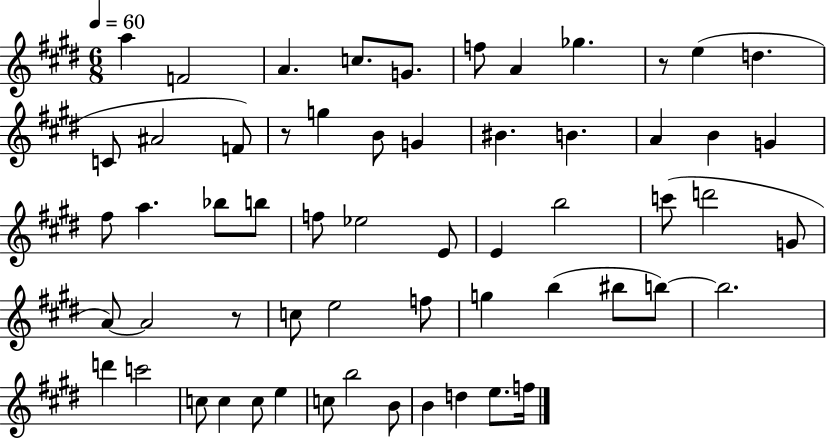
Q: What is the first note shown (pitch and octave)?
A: A5